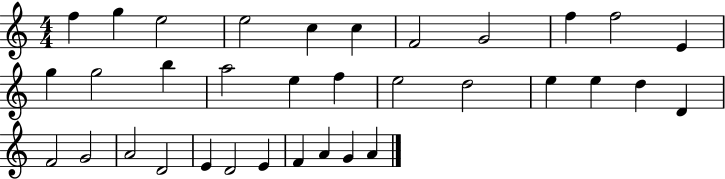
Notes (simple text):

F5/q G5/q E5/h E5/h C5/q C5/q F4/h G4/h F5/q F5/h E4/q G5/q G5/h B5/q A5/h E5/q F5/q E5/h D5/h E5/q E5/q D5/q D4/q F4/h G4/h A4/h D4/h E4/q D4/h E4/q F4/q A4/q G4/q A4/q